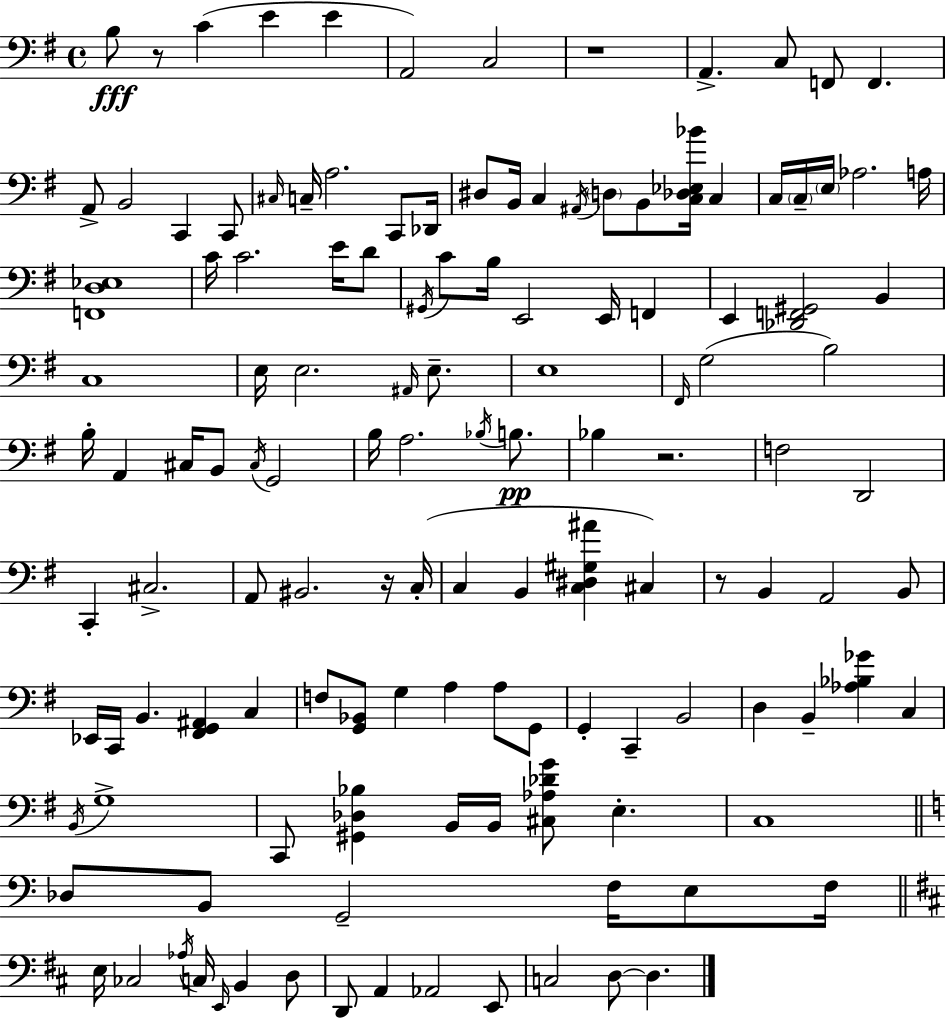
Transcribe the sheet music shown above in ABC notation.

X:1
T:
M:C
L:1/8
K:Em clef=bass
!fff!B, z (C2 E2 E2 | A,,4) C,4 | z8 | !accent!A,,3 C, =F,, =F,,3 |
!accent!A,, B,,4 C,,2 C,, | {^C,/2} !tenuto!=C,/2 A,6 =C,, _D,,/2 | ^D, B,,/2 C,2 {/^A,,/2} =D, B,, [C,_D,_E,_B]/2 C,2 | C,/2 !tenuto!C,/2 E,/2 _A,6 =A,/2 |
[=F,,D,_E,]8 | C/2 C6 E/2 D | {/^G,,/2} C B,/2 E,,4 E,,/2 =F,,2 | E,,2 [_D,,=F,,^G,,]4 B,,2 |
C,8 | E,/2 E,6 {^A,,/2} !tenuto!E,3/2 | E,8 | {F,,/2} (G,4 B,4) |
.B,/2 A,,2 ^C,/2 B,, {/^C,/2} G,,4 | B,/2 A,6 {/_B,/2} !pp!=B,3/2 | _B,2 z6 | =F,4 D,,4 |
.C,,2 !accent!^C,6 | A,, ^B,,6 z/2 (.C,/2 | C,2 B,,2 [C,^D,^G,^A]2 ^C,2) | z B,,2 A,,4 B,, |
_E,,/2 C,,/2 B,,3 [F,,G,,^A,,]2 C,2 | =F, [G,,_B,,] G,2 A,2 A, G,, | .G,,2 !tenuto!C,,2 B,,4 | D,2 !tenuto!B,,2 [_A,_B,_G]2 C,2 |
{/B,,/2} !accent!G,8 | C,, [^G,,_D,_B,]2 =B,,/2 =B,,/2 [^C,_A,_D=G] .E,3 | C,8 ||
K:C clef=bass
_D, B,, !tenuto!G,,4 F,/2 E, F,/2 ||
K:Bm clef=bass
E,/2 _C,4 {/_A,/2} =C,/2 {E,,/2} B,,2 D, | D,, A,,2 _A,,4 E,, | =C,4 D,- D,3 |]